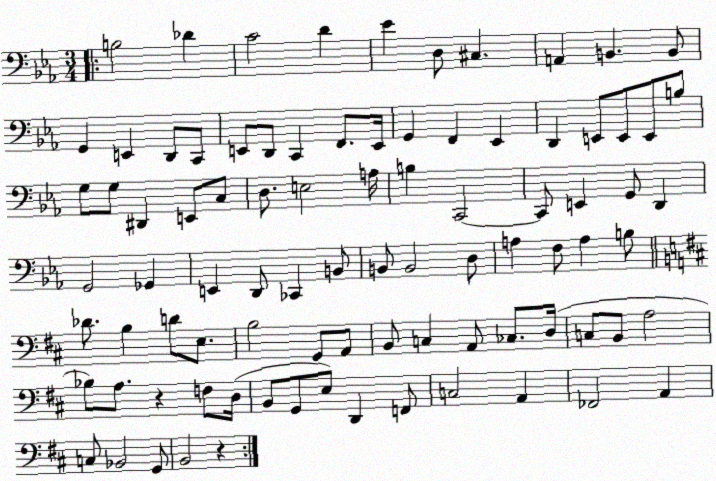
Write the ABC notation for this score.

X:1
T:
M:3/4
L:1/8
K:Eb clef=bass
|: =B,4 _D2 | C4 D2 | E2 D, ^C,3 | =A,,2 =B,,3 =B,, |
G,,2 =E,,2 D,, C,, | =E,, D,, C,,2 F,,3/2 =E,,/2 | G,,2 F,,2 E,,2 | D,,2 =E,, =E,, =E,, =B, |
G, G, ^D,,2 =E,, C, | D,3/2 =E,4 =A,/2 | =B,2 C,,4- | C,, =E,,2 G,, D,,2 |
G,,4 _G,,2 | =E,,2 D,, _C,,2 =B,, | =B,, =B,,4 D, | =A,2 F, =A,2 =B, ||
K:D clef=bass
_D3/2 B,2 =D E,3/2 | B,4 G,, A,, | B,, =C,2 A,, _C,3/2 (D,/2 | =C, B,, A,4 |
_B,) A,3/2 z2 =F, (D,/2 | B,, G,, E,) D,,2 =F,, | =C,4 A,,2 | _F,,4 A,,2 |
=C, _B,,4 G,, | B,,4 z2 :|